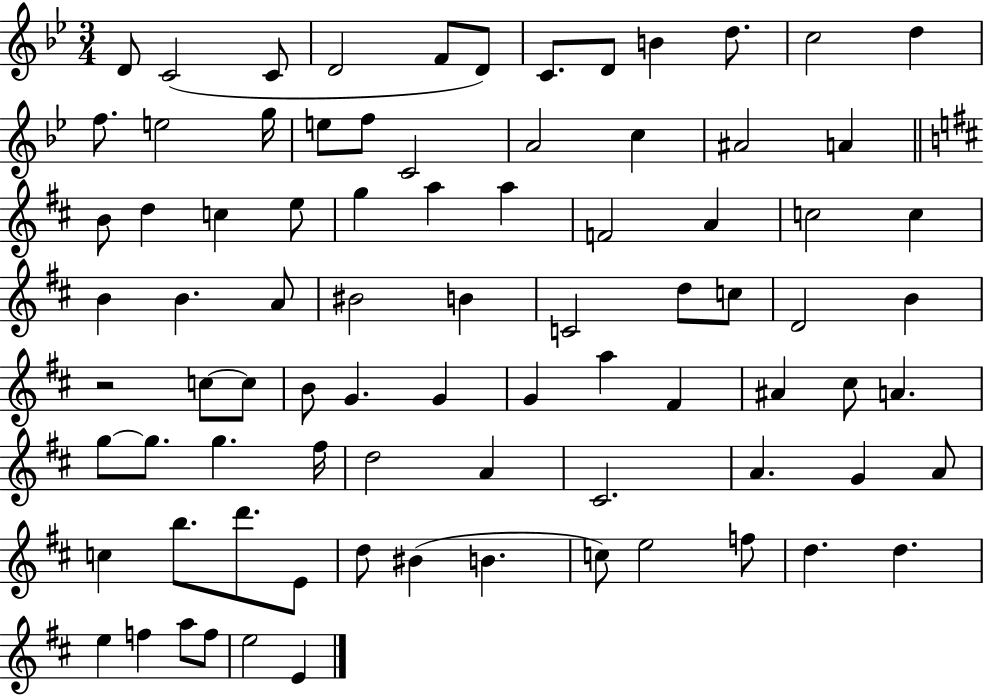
{
  \clef treble
  \numericTimeSignature
  \time 3/4
  \key bes \major
  d'8 c'2( c'8 | d'2 f'8 d'8) | c'8. d'8 b'4 d''8. | c''2 d''4 | \break f''8. e''2 g''16 | e''8 f''8 c'2 | a'2 c''4 | ais'2 a'4 | \break \bar "||" \break \key d \major b'8 d''4 c''4 e''8 | g''4 a''4 a''4 | f'2 a'4 | c''2 c''4 | \break b'4 b'4. a'8 | bis'2 b'4 | c'2 d''8 c''8 | d'2 b'4 | \break r2 c''8~ c''8 | b'8 g'4. g'4 | g'4 a''4 fis'4 | ais'4 cis''8 a'4. | \break g''8~ g''8. g''4. fis''16 | d''2 a'4 | cis'2. | a'4. g'4 a'8 | \break c''4 b''8. d'''8. e'8 | d''8 bis'4( b'4. | c''8) e''2 f''8 | d''4. d''4. | \break e''4 f''4 a''8 f''8 | e''2 e'4 | \bar "|."
}